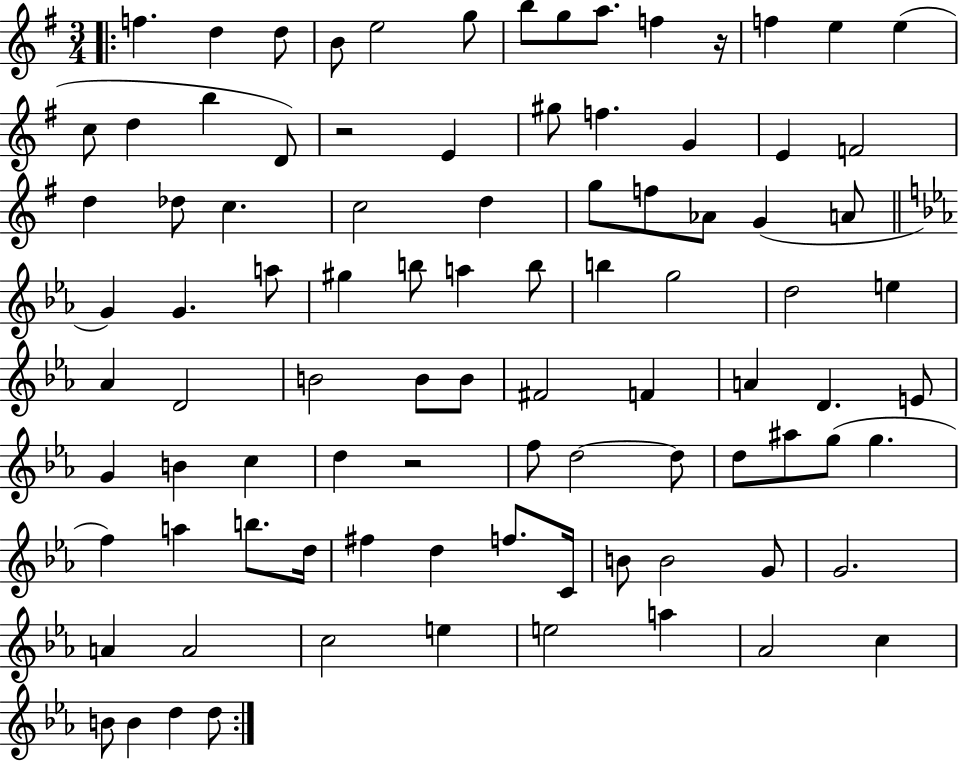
F5/q. D5/q D5/e B4/e E5/h G5/e B5/e G5/e A5/e. F5/q R/s F5/q E5/q E5/q C5/e D5/q B5/q D4/e R/h E4/q G#5/e F5/q. G4/q E4/q F4/h D5/q Db5/e C5/q. C5/h D5/q G5/e F5/e Ab4/e G4/q A4/e G4/q G4/q. A5/e G#5/q B5/e A5/q B5/e B5/q G5/h D5/h E5/q Ab4/q D4/h B4/h B4/e B4/e F#4/h F4/q A4/q D4/q. E4/e G4/q B4/q C5/q D5/q R/h F5/e D5/h D5/e D5/e A#5/e G5/e G5/q. F5/q A5/q B5/e. D5/s F#5/q D5/q F5/e. C4/s B4/e B4/h G4/e G4/h. A4/q A4/h C5/h E5/q E5/h A5/q Ab4/h C5/q B4/e B4/q D5/q D5/e